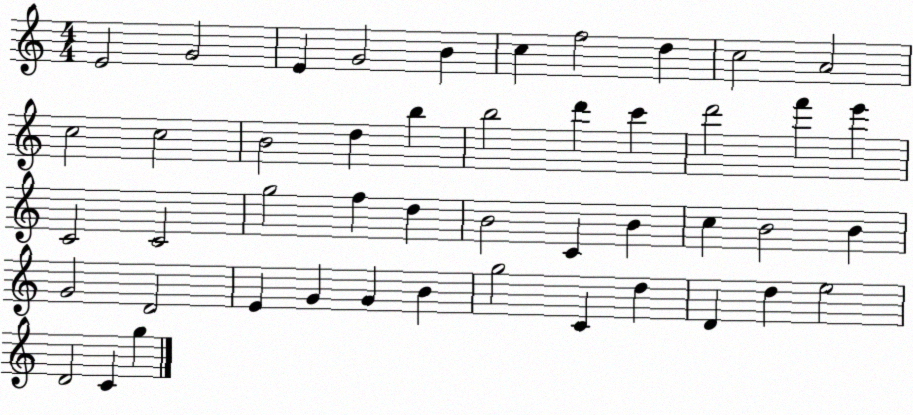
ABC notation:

X:1
T:
M:4/4
L:1/8
K:C
E4 G4 | E2 G4 B2 | c2 f4 d2 | c4 A4 |
c4 c4 | B4 d2 b2 | b4 d'2 c'2 | d'4 f'2 e'2 |
C4 C4 | g4 f2 d2 | B4 C2 B2 | c2 B4 B2 |
G4 D4 | E2 G2 G2 B2 | g4 C2 d2 | D2 d2 e4 |
D4 C2 g2 |]